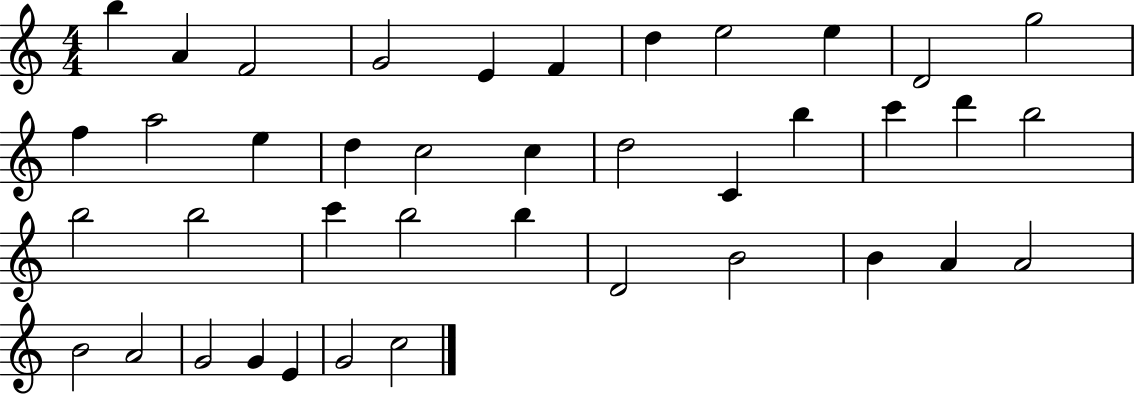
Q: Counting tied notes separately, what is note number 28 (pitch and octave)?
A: B5